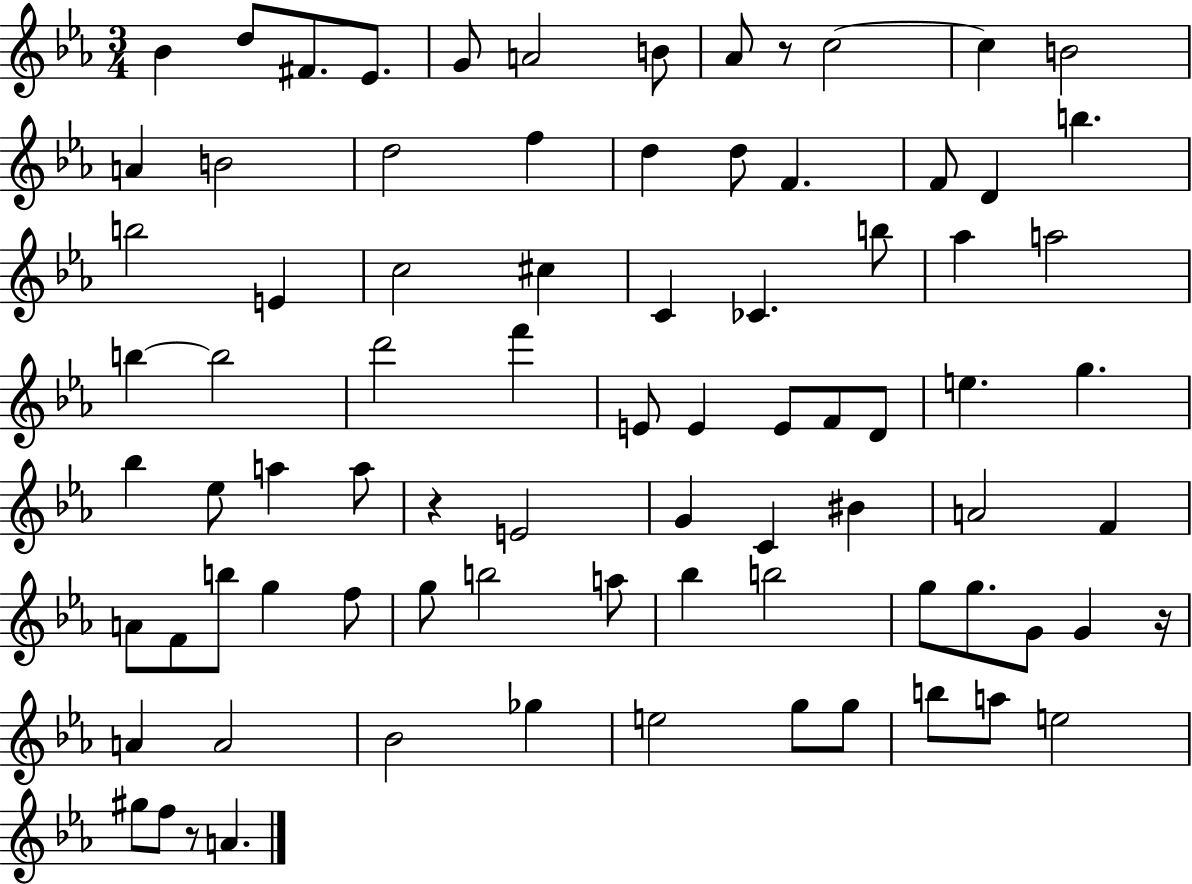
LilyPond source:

{
  \clef treble
  \numericTimeSignature
  \time 3/4
  \key ees \major
  bes'4 d''8 fis'8. ees'8. | g'8 a'2 b'8 | aes'8 r8 c''2~ | c''4 b'2 | \break a'4 b'2 | d''2 f''4 | d''4 d''8 f'4. | f'8 d'4 b''4. | \break b''2 e'4 | c''2 cis''4 | c'4 ces'4. b''8 | aes''4 a''2 | \break b''4~ b''2 | d'''2 f'''4 | e'8 e'4 e'8 f'8 d'8 | e''4. g''4. | \break bes''4 ees''8 a''4 a''8 | r4 e'2 | g'4 c'4 bis'4 | a'2 f'4 | \break a'8 f'8 b''8 g''4 f''8 | g''8 b''2 a''8 | bes''4 b''2 | g''8 g''8. g'8 g'4 r16 | \break a'4 a'2 | bes'2 ges''4 | e''2 g''8 g''8 | b''8 a''8 e''2 | \break gis''8 f''8 r8 a'4. | \bar "|."
}